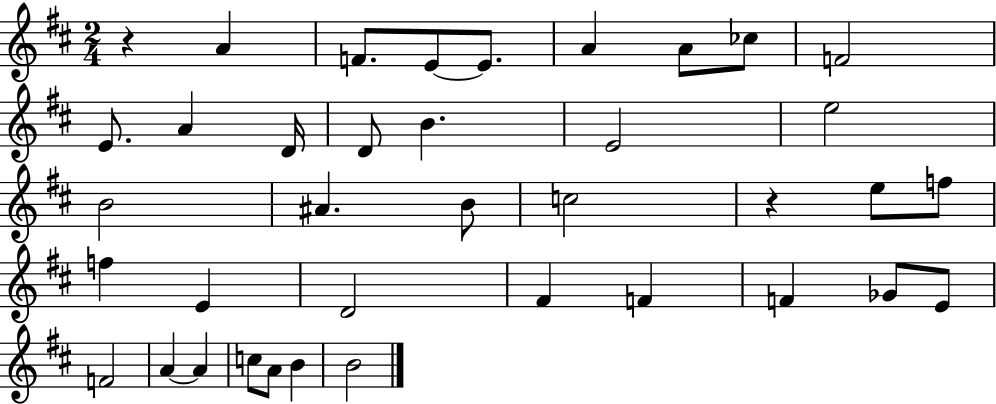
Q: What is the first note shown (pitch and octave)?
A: A4